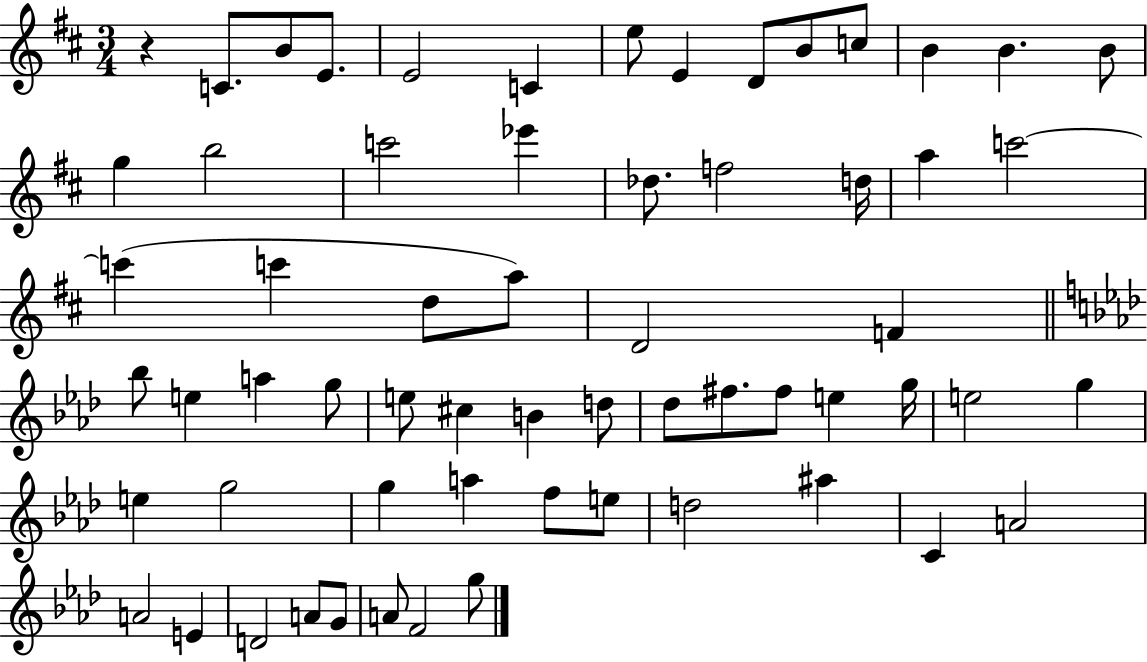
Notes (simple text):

R/q C4/e. B4/e E4/e. E4/h C4/q E5/e E4/q D4/e B4/e C5/e B4/q B4/q. B4/e G5/q B5/h C6/h Eb6/q Db5/e. F5/h D5/s A5/q C6/h C6/q C6/q D5/e A5/e D4/h F4/q Bb5/e E5/q A5/q G5/e E5/e C#5/q B4/q D5/e Db5/e F#5/e. F#5/e E5/q G5/s E5/h G5/q E5/q G5/h G5/q A5/q F5/e E5/e D5/h A#5/q C4/q A4/h A4/h E4/q D4/h A4/e G4/e A4/e F4/h G5/e